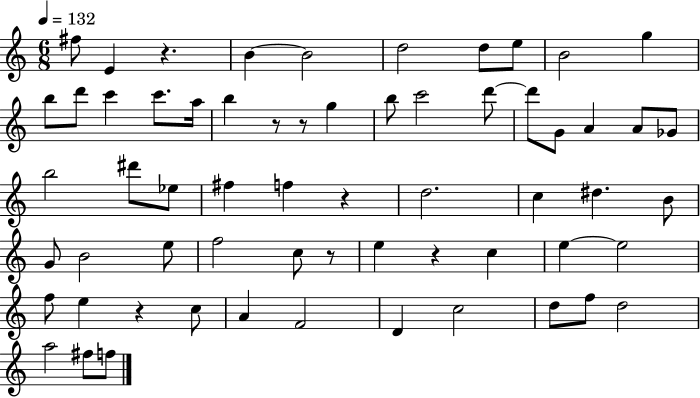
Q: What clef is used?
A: treble